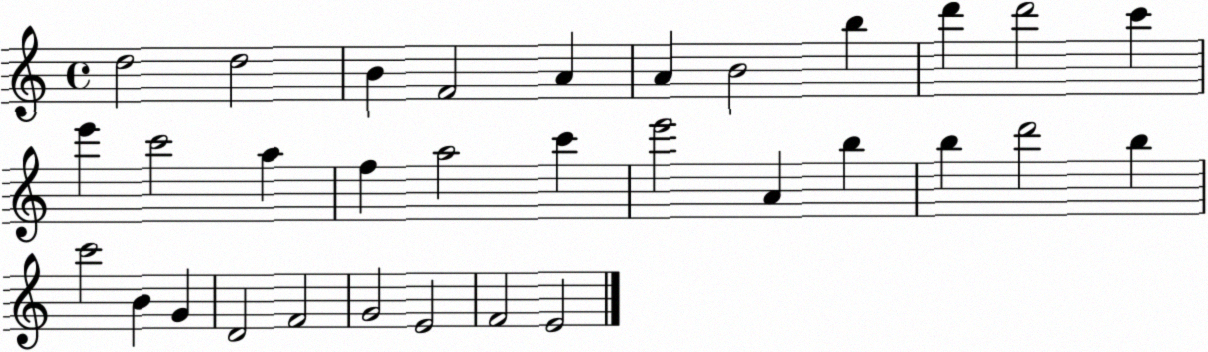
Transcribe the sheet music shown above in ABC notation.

X:1
T:
M:C
L:1/8
K:C
d4 d4 | B2 F4 A2 | A2 B4 b2 | d'2 d'4 c'2 |
e'2 c'4 a2 | f2 a4 c'2 | e'4 A2 b2 | b2 d'4 b2 |
c'4 B2 G2 | D4 F4 | G4 E4 | F4 E4 |]